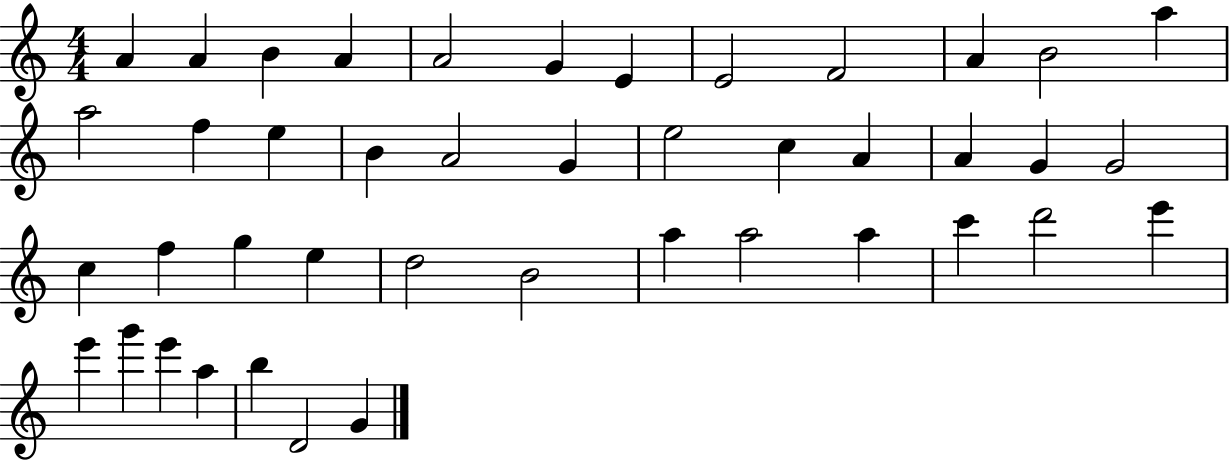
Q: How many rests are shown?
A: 0